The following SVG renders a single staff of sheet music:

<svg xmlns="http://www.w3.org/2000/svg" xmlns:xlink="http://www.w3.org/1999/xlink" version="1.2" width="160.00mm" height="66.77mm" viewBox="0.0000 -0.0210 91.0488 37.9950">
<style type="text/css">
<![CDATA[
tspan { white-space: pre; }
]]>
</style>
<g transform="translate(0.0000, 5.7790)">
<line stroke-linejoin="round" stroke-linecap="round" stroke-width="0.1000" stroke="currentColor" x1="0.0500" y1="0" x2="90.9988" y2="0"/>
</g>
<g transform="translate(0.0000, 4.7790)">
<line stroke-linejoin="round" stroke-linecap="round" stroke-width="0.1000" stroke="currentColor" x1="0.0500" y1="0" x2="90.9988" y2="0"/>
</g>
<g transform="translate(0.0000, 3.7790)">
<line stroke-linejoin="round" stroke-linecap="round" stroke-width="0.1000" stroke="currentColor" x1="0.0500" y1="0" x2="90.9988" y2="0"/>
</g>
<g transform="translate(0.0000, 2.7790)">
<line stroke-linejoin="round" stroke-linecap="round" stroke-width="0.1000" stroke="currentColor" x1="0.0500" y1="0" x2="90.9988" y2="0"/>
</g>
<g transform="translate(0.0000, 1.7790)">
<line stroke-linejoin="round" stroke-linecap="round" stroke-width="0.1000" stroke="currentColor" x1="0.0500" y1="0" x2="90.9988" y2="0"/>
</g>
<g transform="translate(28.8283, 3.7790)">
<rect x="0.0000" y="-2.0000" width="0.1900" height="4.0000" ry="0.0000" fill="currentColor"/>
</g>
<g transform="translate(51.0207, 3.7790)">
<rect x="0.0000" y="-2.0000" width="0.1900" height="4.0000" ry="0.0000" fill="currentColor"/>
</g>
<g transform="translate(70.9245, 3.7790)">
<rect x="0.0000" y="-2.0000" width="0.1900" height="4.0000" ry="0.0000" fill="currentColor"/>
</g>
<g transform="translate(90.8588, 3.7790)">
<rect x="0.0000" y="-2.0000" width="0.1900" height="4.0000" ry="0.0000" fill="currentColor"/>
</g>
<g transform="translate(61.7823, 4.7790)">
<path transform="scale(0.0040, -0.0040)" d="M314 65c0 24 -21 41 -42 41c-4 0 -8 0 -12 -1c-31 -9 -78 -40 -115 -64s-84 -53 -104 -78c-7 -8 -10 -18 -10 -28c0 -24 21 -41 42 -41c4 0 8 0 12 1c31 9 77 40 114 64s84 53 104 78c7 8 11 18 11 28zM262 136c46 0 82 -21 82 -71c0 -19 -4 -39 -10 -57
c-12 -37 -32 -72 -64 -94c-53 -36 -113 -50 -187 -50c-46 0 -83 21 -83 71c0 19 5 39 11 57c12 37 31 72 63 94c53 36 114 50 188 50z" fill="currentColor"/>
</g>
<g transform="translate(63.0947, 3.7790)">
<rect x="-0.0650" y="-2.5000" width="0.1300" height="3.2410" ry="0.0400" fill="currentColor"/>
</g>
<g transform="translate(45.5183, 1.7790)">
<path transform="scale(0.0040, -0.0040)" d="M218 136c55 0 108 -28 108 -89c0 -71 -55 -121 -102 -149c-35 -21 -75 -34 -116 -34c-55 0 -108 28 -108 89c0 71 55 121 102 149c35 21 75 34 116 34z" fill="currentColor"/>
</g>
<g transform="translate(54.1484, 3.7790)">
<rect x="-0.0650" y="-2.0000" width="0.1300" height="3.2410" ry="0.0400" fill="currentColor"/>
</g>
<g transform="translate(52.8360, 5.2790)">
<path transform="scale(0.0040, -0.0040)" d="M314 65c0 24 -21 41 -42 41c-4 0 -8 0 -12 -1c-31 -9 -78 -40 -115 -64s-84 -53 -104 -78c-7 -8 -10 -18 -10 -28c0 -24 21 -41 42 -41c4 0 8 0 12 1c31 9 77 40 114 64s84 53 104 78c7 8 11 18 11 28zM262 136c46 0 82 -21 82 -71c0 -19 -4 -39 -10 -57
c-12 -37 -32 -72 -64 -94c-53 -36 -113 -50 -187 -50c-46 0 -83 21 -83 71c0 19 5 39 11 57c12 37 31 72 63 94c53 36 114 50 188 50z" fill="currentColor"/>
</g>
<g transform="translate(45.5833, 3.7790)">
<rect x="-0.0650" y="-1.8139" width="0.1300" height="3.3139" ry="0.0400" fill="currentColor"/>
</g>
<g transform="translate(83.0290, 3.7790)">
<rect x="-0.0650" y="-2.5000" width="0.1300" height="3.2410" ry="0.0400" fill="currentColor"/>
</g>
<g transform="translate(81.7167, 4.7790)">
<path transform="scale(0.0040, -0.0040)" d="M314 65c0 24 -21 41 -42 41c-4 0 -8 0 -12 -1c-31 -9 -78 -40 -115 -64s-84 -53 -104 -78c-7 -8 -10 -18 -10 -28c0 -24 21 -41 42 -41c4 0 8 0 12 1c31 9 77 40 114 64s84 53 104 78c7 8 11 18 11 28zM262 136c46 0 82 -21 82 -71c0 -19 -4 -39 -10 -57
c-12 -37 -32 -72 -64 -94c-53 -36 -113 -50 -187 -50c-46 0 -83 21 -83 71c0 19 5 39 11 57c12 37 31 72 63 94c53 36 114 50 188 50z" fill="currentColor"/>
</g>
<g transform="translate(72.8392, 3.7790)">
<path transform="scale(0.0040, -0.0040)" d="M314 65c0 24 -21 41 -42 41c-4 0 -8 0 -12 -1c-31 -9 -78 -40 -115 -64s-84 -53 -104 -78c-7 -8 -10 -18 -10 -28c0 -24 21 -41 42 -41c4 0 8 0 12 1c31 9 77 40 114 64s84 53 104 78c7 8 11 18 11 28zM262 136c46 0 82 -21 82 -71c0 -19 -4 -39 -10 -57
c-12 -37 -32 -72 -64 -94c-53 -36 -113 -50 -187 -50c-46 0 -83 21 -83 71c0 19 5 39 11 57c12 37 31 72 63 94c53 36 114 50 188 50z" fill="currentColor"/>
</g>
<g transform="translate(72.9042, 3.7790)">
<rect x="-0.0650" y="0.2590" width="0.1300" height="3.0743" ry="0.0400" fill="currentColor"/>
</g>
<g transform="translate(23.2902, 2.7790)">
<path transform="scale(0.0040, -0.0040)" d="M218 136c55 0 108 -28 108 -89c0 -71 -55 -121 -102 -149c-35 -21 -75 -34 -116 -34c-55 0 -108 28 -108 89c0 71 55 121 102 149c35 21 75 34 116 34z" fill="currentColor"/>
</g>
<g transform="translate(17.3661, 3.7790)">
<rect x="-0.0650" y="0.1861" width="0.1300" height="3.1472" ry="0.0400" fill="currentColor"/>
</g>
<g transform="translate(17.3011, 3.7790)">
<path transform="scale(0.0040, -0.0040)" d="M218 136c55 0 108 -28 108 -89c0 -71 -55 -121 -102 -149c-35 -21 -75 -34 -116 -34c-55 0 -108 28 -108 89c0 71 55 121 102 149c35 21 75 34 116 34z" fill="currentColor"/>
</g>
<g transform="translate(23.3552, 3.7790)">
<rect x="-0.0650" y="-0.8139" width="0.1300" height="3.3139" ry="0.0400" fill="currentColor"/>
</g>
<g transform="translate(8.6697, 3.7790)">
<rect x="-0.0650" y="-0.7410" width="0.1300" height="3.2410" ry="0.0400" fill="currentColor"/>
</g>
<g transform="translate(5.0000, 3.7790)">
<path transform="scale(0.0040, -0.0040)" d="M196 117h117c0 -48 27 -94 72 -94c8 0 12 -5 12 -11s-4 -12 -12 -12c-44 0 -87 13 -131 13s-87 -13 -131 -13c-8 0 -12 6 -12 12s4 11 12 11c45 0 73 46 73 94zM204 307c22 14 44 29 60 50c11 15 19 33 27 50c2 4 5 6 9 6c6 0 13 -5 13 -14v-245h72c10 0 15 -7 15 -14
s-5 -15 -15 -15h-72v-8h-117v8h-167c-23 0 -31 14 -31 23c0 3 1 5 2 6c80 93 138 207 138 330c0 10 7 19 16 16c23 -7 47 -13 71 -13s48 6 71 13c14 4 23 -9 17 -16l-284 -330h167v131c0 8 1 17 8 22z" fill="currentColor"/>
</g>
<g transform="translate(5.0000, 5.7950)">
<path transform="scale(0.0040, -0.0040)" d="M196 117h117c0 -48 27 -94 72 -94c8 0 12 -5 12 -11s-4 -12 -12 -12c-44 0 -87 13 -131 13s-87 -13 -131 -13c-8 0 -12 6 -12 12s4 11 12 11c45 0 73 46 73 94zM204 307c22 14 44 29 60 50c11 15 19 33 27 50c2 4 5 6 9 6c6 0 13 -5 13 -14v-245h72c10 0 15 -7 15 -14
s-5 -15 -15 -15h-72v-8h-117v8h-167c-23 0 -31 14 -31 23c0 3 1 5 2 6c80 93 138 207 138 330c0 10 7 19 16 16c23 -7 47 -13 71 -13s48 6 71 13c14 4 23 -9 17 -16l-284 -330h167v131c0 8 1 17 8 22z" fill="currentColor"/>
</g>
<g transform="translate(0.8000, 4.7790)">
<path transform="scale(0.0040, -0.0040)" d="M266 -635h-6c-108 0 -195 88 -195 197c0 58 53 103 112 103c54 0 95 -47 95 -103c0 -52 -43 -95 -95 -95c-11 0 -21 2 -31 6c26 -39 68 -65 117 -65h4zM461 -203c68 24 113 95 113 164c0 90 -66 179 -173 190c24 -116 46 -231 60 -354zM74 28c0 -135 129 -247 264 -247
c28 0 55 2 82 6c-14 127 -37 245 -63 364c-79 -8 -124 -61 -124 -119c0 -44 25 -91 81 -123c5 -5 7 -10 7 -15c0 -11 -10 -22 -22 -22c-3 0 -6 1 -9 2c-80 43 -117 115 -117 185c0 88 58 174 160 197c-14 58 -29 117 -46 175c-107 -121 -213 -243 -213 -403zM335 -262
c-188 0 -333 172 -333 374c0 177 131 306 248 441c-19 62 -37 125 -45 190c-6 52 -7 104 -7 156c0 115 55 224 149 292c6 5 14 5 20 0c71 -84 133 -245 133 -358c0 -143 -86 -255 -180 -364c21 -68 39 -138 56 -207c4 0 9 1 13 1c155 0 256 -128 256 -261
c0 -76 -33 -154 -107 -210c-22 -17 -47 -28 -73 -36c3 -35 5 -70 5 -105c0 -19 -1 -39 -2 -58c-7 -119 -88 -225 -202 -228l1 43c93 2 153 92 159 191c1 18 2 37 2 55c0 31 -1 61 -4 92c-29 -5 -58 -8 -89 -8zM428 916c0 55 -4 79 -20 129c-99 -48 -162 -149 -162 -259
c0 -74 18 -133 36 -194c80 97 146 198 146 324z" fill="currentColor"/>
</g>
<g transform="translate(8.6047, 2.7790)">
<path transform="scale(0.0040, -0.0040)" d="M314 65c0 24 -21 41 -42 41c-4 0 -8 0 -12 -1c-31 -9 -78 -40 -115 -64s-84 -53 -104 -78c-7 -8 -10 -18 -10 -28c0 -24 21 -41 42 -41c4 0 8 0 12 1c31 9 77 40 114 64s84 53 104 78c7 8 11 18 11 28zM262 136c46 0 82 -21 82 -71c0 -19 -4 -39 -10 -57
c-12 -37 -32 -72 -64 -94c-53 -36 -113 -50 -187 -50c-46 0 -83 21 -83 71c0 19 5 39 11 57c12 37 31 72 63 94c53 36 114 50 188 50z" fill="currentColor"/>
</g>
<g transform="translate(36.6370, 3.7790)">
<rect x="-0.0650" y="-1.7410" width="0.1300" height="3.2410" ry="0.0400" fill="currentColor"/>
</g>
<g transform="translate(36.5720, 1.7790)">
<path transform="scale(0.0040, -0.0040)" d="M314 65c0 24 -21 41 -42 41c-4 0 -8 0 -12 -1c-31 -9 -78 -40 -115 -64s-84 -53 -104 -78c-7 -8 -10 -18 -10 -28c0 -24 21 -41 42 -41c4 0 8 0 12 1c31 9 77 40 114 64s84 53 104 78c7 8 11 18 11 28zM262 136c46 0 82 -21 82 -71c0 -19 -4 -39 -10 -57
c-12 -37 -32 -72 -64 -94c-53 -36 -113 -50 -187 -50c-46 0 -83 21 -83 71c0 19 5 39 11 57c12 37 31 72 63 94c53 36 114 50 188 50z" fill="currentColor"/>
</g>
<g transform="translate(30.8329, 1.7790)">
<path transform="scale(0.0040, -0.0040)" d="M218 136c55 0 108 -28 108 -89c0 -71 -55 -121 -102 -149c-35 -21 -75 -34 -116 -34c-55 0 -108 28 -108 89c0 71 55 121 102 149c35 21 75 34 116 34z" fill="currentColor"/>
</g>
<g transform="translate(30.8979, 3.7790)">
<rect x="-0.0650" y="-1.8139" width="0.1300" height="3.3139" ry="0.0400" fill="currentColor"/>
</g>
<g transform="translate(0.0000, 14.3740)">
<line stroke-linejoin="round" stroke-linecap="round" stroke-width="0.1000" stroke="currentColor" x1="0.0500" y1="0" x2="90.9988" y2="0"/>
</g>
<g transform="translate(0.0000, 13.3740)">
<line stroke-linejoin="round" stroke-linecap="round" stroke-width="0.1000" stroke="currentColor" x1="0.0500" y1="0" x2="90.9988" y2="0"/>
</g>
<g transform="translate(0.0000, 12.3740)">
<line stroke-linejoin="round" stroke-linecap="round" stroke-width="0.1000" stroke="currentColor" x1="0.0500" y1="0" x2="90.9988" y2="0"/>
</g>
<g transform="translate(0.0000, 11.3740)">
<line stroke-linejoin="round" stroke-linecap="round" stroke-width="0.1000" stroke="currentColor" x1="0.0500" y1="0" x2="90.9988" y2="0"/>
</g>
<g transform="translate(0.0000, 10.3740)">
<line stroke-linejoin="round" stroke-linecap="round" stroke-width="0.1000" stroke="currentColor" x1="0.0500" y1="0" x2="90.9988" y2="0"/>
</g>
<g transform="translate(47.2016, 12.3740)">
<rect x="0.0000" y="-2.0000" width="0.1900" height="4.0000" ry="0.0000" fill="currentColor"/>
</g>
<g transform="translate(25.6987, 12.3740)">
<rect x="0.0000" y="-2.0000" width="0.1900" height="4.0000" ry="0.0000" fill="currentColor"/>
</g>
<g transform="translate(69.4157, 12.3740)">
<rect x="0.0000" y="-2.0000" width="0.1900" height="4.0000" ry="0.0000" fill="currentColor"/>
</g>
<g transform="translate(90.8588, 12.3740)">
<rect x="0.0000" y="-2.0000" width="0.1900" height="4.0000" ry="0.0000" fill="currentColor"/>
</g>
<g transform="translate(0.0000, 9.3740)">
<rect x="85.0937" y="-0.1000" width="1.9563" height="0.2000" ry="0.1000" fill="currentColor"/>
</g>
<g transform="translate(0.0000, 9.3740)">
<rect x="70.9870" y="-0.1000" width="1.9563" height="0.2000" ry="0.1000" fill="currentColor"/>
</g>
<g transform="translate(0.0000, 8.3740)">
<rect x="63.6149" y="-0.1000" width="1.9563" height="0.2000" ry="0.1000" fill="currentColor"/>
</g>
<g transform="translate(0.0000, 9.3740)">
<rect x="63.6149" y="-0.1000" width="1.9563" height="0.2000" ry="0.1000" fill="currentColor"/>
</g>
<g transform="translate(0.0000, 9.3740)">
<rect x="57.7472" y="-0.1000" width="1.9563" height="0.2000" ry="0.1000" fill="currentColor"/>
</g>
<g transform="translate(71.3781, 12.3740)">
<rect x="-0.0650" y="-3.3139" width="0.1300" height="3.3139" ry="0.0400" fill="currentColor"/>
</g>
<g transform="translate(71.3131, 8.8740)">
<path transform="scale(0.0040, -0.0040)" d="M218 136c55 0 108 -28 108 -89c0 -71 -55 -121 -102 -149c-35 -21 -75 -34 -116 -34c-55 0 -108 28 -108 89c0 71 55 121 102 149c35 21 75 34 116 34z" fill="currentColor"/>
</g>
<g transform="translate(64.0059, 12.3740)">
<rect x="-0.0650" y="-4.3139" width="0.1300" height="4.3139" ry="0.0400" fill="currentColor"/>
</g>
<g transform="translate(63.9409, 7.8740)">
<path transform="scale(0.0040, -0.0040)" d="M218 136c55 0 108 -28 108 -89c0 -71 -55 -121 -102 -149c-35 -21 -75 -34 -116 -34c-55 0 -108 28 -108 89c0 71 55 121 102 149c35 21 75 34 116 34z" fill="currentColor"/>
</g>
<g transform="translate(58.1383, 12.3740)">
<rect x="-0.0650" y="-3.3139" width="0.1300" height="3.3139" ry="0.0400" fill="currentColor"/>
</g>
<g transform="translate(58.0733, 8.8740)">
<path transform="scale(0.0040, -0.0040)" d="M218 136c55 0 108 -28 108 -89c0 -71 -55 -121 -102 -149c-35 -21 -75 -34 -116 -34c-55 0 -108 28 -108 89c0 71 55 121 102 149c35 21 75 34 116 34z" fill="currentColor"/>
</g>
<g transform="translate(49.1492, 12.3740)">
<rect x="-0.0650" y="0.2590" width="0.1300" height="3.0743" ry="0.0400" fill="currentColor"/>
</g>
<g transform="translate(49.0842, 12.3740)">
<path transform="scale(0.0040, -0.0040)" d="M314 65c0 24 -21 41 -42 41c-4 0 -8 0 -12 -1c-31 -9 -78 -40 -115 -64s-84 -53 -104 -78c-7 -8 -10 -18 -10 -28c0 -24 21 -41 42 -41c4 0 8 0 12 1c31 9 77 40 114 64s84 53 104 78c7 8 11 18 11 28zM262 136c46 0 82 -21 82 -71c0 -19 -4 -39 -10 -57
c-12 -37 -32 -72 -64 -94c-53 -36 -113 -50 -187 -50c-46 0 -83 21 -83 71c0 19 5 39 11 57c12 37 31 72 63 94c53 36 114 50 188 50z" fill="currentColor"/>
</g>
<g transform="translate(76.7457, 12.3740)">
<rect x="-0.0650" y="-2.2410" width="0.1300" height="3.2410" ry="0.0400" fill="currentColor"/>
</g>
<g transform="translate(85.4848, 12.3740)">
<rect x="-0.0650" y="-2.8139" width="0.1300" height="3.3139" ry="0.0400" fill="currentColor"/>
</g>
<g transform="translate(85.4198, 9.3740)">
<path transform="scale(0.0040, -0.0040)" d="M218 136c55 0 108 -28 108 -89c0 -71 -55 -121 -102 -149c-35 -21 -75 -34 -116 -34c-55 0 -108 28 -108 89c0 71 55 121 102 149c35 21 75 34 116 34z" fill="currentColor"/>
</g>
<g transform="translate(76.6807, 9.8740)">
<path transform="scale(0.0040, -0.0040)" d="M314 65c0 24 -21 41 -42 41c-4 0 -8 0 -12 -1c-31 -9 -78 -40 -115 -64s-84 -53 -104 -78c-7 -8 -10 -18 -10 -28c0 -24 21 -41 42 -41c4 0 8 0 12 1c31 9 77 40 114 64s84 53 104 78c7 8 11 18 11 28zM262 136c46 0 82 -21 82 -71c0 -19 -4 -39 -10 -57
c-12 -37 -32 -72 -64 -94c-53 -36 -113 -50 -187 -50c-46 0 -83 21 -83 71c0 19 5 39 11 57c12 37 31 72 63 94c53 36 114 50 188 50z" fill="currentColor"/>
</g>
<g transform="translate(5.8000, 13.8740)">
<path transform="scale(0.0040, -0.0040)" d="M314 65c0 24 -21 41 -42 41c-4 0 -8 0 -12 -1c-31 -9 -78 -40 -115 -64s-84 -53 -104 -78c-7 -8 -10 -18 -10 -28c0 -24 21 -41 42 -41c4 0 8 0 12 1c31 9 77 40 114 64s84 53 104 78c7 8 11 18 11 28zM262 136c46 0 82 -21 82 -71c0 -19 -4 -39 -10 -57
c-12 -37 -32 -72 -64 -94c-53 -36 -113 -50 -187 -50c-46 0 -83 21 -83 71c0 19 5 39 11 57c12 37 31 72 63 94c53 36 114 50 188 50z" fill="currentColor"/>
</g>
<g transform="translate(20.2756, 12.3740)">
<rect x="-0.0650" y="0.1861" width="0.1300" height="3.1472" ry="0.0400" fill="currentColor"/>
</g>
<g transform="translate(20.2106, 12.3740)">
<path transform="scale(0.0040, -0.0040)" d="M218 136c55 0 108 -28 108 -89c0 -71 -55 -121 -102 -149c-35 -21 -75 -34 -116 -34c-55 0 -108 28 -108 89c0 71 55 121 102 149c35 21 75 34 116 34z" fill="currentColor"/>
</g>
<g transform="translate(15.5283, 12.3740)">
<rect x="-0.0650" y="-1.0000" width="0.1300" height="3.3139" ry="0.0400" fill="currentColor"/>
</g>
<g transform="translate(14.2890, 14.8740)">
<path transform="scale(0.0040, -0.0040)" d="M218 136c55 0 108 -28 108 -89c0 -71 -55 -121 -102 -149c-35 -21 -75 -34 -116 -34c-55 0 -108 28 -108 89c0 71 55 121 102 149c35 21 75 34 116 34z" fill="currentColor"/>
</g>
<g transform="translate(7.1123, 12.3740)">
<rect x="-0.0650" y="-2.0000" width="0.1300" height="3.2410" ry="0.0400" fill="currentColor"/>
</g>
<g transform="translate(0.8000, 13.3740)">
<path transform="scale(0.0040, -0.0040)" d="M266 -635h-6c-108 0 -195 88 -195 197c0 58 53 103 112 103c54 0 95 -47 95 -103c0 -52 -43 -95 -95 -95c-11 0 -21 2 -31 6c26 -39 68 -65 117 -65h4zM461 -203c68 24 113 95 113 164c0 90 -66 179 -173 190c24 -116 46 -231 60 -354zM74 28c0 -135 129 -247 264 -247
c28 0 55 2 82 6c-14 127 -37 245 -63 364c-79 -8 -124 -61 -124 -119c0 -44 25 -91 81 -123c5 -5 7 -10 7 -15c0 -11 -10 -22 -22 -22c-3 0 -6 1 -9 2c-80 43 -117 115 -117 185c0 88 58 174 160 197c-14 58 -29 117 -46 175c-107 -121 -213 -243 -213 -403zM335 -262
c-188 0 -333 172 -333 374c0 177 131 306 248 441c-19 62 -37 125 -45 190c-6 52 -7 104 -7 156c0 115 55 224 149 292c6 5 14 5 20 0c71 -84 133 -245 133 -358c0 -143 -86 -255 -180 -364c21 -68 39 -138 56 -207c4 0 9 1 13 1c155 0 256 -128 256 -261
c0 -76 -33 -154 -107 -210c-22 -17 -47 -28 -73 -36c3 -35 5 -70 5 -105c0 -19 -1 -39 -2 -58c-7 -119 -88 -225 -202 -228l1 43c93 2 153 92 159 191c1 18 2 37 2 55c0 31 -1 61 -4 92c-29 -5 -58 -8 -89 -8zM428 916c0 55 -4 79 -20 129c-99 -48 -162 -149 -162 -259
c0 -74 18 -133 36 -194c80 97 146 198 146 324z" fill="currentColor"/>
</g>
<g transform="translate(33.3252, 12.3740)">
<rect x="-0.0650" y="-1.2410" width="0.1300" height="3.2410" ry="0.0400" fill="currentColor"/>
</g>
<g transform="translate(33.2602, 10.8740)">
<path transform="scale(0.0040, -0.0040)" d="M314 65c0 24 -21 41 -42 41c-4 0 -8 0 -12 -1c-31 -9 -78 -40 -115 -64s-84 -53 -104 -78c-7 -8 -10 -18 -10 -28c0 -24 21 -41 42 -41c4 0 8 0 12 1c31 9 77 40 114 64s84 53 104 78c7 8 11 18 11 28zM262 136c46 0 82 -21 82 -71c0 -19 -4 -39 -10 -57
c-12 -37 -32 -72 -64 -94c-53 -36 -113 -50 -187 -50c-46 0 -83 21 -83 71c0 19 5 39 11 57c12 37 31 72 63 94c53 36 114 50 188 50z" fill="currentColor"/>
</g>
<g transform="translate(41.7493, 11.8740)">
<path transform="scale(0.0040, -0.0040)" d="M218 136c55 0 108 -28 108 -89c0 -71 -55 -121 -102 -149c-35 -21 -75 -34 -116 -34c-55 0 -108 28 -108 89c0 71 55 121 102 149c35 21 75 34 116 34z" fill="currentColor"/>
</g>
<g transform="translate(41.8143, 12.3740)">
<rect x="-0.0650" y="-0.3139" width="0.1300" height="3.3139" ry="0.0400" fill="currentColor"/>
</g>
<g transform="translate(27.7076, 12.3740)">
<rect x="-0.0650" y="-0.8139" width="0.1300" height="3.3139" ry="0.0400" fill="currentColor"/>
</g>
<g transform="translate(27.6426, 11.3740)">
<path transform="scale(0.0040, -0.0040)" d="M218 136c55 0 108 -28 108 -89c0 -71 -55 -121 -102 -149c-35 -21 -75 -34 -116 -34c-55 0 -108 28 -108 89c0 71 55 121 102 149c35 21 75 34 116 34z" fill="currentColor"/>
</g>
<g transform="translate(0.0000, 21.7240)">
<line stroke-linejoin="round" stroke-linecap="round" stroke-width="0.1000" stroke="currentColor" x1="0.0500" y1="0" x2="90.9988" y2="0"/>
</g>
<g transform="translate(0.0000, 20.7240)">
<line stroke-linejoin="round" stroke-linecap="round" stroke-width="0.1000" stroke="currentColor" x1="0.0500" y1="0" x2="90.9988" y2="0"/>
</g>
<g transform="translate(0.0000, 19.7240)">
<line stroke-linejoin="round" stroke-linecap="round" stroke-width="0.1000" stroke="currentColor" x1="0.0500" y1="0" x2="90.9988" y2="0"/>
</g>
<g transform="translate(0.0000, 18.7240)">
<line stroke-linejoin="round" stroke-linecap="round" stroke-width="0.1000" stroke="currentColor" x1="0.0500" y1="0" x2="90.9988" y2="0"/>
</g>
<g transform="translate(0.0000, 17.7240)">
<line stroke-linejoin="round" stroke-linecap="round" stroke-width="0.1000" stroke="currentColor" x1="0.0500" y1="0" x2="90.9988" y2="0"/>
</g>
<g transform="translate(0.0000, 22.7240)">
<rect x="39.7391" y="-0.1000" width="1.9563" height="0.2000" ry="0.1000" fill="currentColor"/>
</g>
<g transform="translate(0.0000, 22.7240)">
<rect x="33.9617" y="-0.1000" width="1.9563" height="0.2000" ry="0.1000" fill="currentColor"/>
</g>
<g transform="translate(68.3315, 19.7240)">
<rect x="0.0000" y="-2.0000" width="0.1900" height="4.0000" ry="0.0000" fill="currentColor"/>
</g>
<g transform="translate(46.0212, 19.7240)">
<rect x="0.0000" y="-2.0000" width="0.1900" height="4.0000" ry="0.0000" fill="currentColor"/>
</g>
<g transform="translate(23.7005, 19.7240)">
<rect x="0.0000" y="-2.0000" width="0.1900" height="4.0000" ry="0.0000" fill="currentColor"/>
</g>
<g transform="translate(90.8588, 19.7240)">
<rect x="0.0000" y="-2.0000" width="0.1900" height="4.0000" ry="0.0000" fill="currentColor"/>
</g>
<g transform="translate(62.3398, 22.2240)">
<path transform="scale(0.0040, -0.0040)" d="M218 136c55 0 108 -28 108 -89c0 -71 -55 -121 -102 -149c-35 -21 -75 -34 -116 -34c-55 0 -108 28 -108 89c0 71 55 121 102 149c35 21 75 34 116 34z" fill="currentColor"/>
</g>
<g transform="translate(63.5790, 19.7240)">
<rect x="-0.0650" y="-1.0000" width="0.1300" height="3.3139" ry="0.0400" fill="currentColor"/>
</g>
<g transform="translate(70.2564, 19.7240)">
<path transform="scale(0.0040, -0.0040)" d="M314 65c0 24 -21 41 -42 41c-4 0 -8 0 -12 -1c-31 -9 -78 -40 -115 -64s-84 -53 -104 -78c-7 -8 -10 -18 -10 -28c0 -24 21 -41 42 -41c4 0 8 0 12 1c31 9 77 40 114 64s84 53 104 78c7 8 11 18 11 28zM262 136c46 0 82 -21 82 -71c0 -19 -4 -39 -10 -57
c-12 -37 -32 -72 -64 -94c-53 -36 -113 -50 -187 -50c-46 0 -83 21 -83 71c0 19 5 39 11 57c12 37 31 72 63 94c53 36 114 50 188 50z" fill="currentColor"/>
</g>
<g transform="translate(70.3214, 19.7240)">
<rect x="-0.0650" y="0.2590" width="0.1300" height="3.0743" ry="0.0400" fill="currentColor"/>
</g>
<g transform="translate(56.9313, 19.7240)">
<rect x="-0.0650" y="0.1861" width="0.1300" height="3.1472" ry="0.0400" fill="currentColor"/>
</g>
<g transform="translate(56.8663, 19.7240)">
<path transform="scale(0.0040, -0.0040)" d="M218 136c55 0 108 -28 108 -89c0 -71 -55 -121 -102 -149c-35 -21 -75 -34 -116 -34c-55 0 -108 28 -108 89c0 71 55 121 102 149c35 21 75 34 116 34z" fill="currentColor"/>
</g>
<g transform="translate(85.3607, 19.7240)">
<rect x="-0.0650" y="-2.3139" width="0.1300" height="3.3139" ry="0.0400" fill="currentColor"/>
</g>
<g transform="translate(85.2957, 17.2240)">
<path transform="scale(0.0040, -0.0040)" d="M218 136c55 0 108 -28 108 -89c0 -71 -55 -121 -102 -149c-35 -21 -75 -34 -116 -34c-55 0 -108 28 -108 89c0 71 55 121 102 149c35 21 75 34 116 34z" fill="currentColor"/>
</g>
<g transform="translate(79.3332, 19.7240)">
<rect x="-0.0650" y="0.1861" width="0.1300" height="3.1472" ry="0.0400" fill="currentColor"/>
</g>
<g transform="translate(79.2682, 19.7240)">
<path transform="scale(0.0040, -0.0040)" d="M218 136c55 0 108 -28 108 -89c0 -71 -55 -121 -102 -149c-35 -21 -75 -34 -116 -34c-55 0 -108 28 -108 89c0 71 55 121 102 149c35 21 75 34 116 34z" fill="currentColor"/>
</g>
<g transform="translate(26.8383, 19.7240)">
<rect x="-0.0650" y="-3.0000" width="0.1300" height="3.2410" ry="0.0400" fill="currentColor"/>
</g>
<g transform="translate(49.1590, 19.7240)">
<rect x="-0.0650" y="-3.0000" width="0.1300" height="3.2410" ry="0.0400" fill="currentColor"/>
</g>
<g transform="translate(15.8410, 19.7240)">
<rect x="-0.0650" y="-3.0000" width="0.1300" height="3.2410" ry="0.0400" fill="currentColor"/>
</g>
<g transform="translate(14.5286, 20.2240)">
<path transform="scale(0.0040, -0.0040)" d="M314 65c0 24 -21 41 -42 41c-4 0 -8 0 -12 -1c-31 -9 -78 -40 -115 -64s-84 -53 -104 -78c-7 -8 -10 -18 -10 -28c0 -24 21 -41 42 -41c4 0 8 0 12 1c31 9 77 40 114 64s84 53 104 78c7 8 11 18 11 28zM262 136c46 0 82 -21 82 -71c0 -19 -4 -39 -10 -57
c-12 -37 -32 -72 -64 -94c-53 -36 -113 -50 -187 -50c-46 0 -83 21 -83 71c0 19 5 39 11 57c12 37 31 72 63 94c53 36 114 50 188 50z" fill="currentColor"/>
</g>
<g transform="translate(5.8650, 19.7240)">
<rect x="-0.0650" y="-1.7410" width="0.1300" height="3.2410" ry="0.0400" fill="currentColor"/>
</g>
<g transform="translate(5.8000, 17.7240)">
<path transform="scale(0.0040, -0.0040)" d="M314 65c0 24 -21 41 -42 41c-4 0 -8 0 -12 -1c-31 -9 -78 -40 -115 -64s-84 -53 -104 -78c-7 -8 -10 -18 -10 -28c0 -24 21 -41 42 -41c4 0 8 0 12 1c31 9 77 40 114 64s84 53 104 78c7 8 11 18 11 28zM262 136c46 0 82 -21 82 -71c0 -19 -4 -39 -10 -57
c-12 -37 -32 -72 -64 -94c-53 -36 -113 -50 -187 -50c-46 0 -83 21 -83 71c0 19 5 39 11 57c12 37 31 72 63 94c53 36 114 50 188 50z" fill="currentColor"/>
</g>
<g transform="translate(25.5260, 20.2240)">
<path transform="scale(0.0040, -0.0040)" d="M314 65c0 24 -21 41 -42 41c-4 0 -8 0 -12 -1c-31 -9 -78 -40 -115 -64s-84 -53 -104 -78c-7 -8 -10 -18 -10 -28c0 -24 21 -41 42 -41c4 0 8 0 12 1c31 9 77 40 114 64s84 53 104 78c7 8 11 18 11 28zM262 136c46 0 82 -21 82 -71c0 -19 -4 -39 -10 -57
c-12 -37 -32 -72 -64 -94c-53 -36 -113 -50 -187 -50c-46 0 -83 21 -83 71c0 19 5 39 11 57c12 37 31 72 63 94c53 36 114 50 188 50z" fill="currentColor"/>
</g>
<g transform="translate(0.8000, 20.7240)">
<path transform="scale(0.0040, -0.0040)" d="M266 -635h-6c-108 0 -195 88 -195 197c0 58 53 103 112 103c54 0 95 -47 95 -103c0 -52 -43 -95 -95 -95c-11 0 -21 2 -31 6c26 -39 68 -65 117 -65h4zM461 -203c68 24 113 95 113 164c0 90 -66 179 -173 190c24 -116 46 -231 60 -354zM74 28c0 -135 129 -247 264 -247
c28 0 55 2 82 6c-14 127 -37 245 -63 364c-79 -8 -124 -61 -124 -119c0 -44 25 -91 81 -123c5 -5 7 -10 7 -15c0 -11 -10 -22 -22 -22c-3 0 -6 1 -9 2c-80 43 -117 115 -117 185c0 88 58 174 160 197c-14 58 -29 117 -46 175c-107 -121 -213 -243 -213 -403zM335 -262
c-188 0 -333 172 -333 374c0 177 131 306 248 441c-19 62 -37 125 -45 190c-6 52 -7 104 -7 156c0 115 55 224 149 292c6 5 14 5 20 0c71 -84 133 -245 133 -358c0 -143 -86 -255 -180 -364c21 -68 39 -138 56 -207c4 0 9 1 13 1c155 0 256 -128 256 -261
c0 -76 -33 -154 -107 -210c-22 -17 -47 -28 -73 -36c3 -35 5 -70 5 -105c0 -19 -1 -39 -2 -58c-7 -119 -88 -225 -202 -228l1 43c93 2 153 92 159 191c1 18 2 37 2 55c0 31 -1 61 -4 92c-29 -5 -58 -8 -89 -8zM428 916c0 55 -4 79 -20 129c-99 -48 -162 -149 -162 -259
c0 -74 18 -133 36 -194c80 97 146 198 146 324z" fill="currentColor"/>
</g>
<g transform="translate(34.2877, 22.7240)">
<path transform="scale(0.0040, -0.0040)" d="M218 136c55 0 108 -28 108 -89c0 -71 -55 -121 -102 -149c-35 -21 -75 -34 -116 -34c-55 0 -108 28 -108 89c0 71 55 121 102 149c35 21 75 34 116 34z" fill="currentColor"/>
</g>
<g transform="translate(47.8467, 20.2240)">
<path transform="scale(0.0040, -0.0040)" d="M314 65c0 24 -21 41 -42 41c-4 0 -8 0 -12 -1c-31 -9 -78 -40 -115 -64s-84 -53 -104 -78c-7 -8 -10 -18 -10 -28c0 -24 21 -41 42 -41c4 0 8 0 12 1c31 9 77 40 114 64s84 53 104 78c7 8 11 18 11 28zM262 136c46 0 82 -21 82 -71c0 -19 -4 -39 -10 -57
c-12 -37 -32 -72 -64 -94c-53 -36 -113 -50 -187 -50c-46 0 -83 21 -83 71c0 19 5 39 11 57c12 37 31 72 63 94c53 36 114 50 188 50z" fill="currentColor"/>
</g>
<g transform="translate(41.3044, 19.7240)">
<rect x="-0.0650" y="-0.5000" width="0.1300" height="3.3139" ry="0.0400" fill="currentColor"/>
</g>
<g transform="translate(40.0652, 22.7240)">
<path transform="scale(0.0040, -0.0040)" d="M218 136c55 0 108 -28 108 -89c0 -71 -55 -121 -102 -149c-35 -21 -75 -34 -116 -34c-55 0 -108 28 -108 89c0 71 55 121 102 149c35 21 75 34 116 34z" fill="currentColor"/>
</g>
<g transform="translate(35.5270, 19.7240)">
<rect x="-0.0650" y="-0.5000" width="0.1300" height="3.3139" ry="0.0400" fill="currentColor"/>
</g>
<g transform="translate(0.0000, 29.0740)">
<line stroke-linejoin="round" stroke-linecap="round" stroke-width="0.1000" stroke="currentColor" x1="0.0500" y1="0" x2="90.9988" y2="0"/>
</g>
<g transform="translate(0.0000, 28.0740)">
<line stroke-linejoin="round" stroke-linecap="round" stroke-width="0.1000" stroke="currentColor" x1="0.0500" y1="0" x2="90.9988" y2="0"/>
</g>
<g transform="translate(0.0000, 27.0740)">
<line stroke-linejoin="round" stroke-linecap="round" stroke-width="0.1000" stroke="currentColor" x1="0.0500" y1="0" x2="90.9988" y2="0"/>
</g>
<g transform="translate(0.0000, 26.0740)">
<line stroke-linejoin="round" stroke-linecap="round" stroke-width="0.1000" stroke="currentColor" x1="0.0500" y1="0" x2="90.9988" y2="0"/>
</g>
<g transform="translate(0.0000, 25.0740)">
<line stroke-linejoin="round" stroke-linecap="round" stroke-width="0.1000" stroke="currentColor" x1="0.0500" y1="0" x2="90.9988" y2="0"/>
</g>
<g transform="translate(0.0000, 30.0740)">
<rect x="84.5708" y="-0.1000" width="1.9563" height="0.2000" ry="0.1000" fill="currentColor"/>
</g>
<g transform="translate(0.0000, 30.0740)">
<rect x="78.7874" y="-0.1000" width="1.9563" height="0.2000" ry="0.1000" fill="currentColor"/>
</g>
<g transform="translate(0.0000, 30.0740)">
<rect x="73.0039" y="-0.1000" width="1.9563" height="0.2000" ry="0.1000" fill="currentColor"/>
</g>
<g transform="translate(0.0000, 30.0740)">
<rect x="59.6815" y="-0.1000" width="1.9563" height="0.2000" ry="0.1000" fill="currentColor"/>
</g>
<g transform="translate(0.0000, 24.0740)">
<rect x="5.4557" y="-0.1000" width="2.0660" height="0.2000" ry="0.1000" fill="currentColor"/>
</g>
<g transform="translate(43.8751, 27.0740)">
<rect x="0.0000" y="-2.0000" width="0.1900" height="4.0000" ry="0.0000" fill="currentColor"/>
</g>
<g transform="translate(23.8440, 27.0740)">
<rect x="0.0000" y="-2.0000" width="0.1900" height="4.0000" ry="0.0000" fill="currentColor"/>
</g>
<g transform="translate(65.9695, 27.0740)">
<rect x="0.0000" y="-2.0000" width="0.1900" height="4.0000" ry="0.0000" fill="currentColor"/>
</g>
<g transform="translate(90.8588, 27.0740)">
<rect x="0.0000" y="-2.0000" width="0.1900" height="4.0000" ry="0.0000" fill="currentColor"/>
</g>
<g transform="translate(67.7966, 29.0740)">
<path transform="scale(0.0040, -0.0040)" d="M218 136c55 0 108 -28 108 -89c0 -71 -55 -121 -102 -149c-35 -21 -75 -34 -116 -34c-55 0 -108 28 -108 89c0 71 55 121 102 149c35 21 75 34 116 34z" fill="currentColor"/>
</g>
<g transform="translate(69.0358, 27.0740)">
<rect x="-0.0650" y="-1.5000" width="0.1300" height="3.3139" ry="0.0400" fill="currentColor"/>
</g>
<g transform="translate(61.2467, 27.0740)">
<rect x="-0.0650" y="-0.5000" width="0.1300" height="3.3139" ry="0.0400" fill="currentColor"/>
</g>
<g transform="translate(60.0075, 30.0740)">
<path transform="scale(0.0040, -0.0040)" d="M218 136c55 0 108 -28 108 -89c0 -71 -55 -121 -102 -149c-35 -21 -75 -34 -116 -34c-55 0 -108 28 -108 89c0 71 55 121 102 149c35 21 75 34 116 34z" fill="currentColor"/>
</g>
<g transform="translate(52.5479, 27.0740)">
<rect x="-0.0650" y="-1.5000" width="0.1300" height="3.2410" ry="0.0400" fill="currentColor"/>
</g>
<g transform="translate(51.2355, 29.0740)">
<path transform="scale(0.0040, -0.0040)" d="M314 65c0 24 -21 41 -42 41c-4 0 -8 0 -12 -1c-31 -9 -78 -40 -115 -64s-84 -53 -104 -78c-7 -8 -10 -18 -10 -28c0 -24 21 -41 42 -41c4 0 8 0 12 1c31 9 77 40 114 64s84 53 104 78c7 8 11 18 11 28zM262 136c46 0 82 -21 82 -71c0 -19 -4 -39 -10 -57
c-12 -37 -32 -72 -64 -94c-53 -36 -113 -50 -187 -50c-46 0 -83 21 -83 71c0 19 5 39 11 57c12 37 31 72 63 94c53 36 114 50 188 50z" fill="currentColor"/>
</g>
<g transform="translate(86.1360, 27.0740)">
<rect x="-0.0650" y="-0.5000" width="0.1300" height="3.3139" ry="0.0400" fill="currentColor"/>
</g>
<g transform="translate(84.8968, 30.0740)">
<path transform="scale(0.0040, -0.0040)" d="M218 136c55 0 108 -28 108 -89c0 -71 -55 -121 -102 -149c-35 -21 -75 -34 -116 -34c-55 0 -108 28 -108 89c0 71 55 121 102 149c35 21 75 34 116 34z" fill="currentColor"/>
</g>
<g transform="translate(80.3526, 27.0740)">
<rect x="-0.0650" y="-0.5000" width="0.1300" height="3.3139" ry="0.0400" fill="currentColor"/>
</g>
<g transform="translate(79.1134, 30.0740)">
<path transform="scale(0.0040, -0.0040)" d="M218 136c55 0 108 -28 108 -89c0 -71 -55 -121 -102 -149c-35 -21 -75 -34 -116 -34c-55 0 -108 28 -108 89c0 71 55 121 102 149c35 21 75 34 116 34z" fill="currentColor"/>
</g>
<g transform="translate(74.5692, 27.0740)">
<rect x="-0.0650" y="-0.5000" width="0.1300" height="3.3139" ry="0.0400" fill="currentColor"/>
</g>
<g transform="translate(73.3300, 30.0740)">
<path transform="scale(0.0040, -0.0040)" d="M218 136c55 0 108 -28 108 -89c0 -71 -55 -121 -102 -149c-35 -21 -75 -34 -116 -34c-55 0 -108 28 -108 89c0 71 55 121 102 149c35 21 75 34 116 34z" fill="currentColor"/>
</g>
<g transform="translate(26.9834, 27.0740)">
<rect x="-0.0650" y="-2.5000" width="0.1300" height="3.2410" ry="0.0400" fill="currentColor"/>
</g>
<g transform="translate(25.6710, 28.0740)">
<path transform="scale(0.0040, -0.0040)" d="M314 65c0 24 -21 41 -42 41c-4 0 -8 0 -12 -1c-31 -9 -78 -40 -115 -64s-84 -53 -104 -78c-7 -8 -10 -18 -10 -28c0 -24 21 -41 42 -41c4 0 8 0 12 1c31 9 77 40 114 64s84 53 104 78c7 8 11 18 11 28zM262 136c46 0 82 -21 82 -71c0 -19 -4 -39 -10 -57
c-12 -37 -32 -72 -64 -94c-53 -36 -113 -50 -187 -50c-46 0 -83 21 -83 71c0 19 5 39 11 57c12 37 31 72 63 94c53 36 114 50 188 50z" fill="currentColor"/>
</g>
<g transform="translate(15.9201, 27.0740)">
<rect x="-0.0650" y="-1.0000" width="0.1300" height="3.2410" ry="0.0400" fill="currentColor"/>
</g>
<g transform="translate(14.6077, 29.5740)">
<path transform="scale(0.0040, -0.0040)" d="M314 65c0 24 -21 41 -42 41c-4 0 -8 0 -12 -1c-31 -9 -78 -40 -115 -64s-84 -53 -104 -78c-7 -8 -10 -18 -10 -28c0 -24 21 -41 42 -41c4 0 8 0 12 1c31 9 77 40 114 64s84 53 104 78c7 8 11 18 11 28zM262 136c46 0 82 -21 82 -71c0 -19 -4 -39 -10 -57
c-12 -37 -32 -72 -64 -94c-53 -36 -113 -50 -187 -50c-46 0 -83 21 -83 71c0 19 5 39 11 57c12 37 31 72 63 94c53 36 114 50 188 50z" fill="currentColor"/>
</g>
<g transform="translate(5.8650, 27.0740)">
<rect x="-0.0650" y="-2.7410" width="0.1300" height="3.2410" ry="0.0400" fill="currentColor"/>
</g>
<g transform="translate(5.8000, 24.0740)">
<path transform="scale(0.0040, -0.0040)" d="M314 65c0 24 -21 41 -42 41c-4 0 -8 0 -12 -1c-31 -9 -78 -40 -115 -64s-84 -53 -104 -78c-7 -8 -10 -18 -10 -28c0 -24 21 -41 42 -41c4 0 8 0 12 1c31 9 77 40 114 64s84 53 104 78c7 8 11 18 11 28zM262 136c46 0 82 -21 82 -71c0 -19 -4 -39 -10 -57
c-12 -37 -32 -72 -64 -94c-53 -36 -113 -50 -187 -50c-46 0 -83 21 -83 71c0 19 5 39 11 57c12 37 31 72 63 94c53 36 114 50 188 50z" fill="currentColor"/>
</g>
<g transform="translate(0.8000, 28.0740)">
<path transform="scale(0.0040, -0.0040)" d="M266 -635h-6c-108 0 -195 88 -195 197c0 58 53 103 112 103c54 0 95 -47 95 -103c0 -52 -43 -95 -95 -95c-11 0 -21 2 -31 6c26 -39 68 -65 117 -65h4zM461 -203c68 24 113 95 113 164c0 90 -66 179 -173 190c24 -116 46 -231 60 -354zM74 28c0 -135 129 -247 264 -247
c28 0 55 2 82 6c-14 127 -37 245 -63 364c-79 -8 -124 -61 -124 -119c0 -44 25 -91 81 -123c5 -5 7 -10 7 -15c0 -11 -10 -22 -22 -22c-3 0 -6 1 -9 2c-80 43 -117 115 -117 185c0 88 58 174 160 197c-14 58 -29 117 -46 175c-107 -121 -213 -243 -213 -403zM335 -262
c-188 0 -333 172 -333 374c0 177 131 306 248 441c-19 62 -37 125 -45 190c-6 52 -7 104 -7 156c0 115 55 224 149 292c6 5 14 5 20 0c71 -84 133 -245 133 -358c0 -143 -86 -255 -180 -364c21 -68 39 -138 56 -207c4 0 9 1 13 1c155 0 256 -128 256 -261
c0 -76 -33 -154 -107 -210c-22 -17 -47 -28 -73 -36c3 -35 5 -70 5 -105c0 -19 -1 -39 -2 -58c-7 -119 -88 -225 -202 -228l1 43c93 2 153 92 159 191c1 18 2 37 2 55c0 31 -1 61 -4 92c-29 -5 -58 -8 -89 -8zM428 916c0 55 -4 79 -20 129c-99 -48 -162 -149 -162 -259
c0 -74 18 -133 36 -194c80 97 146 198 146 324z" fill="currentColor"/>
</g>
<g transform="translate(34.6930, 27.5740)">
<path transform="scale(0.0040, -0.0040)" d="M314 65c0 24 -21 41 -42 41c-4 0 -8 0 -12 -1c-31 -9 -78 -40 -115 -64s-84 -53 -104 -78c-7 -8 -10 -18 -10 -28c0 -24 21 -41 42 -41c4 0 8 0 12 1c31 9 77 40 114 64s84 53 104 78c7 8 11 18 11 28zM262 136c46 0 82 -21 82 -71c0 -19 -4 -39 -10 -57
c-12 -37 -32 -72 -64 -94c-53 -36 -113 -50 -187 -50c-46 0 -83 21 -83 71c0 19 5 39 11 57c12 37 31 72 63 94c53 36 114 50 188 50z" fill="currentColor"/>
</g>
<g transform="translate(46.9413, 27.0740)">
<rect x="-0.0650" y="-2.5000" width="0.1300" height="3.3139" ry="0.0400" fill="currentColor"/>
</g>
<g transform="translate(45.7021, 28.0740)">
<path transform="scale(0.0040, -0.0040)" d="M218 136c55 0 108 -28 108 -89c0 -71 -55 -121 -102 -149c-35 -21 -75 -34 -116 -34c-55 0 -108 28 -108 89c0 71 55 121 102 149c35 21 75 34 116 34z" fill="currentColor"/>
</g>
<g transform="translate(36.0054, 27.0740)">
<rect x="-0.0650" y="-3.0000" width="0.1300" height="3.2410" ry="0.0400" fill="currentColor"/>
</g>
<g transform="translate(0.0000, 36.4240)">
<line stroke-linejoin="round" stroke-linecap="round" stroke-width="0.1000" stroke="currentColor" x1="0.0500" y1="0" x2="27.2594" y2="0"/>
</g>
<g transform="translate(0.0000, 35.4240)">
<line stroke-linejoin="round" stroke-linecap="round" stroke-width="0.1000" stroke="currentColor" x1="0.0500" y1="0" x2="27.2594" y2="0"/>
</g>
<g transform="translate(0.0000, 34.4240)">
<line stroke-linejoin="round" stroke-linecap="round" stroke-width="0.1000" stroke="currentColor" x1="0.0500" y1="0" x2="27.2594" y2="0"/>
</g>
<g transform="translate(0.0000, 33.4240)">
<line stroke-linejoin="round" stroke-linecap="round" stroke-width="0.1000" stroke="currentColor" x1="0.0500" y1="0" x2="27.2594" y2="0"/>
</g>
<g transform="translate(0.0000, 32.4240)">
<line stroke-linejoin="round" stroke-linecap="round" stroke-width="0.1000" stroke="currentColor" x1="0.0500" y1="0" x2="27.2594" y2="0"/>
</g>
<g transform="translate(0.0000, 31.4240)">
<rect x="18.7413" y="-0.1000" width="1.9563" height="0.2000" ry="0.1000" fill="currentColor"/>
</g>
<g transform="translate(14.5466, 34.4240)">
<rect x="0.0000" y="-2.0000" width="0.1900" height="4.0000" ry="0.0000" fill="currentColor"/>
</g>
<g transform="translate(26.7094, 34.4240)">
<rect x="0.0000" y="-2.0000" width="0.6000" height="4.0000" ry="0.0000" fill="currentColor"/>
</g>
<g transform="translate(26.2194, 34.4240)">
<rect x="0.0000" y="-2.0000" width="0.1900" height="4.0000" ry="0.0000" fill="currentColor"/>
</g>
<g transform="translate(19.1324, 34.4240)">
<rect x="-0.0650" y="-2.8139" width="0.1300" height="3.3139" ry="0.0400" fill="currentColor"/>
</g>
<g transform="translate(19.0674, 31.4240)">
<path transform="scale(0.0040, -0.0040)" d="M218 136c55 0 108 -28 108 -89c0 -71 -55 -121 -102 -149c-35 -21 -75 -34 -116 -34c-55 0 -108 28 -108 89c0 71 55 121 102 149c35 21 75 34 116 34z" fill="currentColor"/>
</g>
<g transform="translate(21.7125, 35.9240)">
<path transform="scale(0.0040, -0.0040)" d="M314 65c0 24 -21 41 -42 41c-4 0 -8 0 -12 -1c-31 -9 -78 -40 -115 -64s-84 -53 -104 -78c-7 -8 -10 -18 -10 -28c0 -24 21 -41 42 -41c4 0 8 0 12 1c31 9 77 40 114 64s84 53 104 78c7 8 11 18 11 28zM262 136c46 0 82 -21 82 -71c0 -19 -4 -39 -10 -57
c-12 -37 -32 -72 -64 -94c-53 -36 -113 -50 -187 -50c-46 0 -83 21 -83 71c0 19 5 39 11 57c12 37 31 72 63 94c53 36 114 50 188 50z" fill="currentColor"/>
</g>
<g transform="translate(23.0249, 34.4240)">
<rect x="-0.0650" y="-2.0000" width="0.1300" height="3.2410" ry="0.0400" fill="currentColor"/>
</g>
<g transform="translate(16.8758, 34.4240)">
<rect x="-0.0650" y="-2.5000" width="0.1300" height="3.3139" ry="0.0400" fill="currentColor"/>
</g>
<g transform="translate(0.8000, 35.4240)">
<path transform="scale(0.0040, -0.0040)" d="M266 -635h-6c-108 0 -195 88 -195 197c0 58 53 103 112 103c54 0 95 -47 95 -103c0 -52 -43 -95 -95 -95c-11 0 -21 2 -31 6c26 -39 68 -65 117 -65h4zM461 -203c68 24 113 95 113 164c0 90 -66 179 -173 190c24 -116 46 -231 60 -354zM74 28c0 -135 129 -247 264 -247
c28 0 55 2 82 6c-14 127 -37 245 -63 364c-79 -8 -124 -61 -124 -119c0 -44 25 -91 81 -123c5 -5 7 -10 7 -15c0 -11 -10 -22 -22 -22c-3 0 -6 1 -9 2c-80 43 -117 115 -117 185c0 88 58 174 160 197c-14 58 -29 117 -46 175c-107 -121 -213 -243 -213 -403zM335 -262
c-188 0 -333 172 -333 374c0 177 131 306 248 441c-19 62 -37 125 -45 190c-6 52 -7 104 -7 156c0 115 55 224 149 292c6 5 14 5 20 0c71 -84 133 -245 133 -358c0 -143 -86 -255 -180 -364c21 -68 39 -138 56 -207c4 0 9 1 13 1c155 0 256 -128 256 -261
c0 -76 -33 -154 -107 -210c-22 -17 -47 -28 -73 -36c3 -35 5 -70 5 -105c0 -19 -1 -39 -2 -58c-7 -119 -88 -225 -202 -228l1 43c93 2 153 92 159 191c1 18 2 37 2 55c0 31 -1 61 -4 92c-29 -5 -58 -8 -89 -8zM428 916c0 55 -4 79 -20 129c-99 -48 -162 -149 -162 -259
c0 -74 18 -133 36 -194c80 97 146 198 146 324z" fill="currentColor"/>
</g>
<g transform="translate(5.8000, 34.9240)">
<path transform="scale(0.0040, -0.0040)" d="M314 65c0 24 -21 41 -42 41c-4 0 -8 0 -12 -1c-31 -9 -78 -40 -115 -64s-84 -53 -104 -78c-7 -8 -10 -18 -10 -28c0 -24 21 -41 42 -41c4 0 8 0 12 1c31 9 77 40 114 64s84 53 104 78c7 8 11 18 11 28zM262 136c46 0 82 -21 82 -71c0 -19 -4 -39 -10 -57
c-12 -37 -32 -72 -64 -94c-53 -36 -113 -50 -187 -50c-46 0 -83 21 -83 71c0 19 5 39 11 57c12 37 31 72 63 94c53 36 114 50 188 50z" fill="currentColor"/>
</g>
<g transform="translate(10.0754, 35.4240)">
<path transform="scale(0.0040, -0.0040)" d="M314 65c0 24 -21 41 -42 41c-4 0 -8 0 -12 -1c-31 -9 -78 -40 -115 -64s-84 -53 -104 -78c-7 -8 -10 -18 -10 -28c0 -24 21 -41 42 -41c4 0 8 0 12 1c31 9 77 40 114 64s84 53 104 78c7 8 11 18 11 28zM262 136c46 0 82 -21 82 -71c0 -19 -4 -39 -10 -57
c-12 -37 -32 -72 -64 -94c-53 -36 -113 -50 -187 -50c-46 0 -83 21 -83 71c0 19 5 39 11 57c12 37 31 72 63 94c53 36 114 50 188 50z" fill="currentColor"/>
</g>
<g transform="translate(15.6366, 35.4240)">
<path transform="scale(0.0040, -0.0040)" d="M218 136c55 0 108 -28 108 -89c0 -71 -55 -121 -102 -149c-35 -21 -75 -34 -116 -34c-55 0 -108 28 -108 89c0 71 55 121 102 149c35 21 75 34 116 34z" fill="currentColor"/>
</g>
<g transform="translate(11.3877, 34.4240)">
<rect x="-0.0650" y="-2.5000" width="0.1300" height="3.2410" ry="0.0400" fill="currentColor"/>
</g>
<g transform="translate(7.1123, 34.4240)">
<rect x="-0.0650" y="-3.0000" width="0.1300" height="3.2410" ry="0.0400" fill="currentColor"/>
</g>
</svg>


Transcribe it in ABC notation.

X:1
T:
M:4/4
L:1/8
K:C
d4 B2 d2 | f2 f4 f2 | F4 G4 | B4 G4 |
F4 D2 B2 | d2 e4 c2 | B4 b2 d'2 | b2 g4 a2 |
f4 A4 | A4 C2 C2 | A4 B2 D2 | B4 B2 g2 |
a4 D4 | G4 A4 | G2 E4 C2 | E2 C2 C2 C2 |
A4 G4 | G2 a2 F4 |]